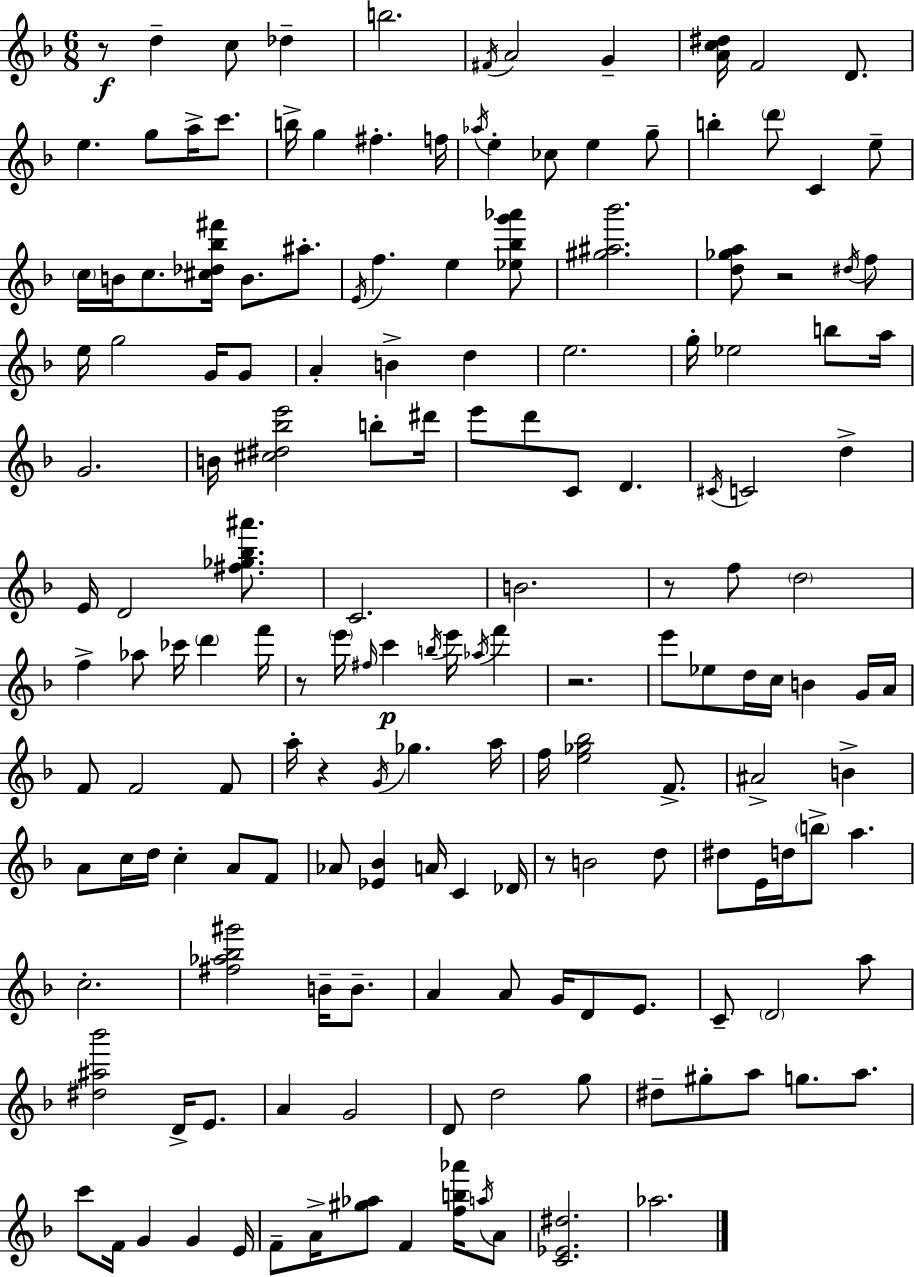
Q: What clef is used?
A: treble